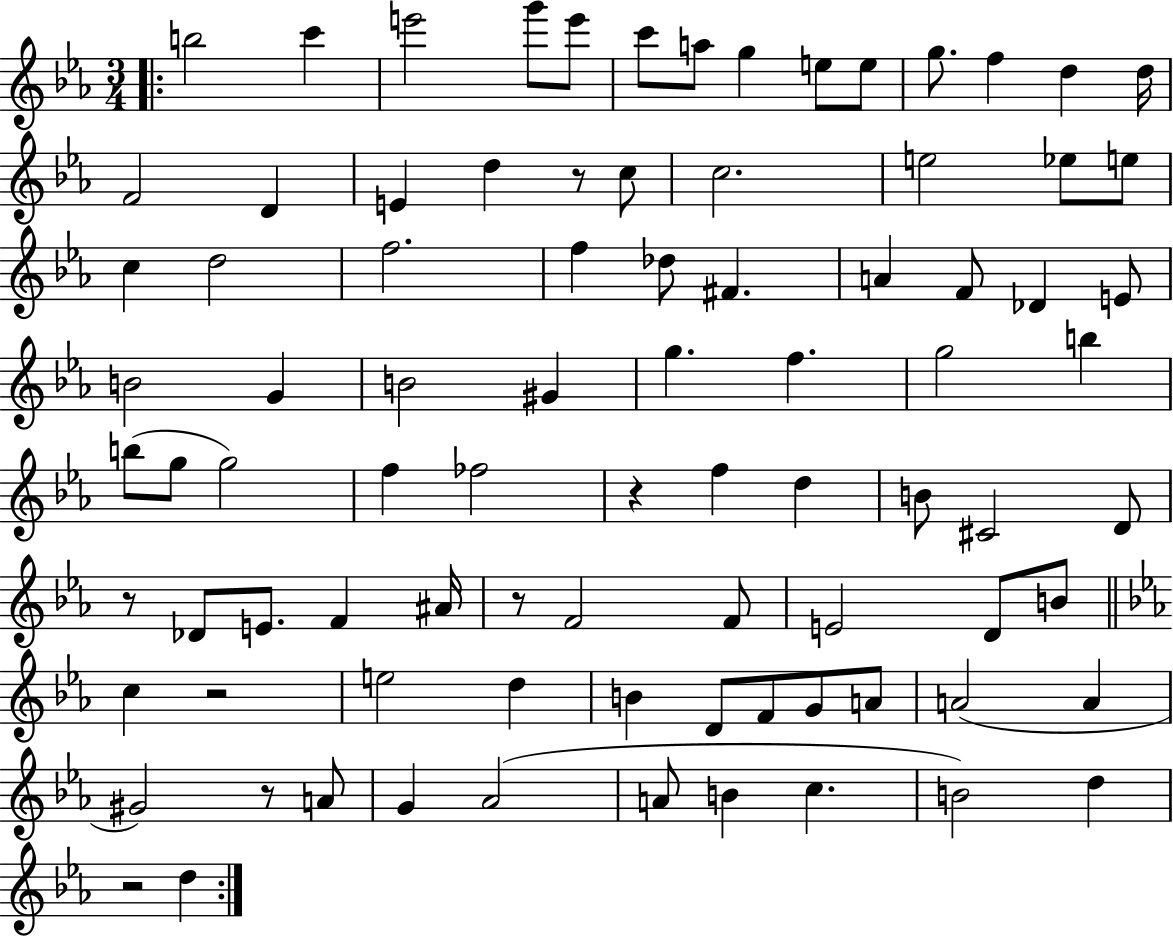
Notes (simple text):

B5/h C6/q E6/h G6/e E6/e C6/e A5/e G5/q E5/e E5/e G5/e. F5/q D5/q D5/s F4/h D4/q E4/q D5/q R/e C5/e C5/h. E5/h Eb5/e E5/e C5/q D5/h F5/h. F5/q Db5/e F#4/q. A4/q F4/e Db4/q E4/e B4/h G4/q B4/h G#4/q G5/q. F5/q. G5/h B5/q B5/e G5/e G5/h F5/q Fb5/h R/q F5/q D5/q B4/e C#4/h D4/e R/e Db4/e E4/e. F4/q A#4/s R/e F4/h F4/e E4/h D4/e B4/e C5/q R/h E5/h D5/q B4/q D4/e F4/e G4/e A4/e A4/h A4/q G#4/h R/e A4/e G4/q Ab4/h A4/e B4/q C5/q. B4/h D5/q R/h D5/q